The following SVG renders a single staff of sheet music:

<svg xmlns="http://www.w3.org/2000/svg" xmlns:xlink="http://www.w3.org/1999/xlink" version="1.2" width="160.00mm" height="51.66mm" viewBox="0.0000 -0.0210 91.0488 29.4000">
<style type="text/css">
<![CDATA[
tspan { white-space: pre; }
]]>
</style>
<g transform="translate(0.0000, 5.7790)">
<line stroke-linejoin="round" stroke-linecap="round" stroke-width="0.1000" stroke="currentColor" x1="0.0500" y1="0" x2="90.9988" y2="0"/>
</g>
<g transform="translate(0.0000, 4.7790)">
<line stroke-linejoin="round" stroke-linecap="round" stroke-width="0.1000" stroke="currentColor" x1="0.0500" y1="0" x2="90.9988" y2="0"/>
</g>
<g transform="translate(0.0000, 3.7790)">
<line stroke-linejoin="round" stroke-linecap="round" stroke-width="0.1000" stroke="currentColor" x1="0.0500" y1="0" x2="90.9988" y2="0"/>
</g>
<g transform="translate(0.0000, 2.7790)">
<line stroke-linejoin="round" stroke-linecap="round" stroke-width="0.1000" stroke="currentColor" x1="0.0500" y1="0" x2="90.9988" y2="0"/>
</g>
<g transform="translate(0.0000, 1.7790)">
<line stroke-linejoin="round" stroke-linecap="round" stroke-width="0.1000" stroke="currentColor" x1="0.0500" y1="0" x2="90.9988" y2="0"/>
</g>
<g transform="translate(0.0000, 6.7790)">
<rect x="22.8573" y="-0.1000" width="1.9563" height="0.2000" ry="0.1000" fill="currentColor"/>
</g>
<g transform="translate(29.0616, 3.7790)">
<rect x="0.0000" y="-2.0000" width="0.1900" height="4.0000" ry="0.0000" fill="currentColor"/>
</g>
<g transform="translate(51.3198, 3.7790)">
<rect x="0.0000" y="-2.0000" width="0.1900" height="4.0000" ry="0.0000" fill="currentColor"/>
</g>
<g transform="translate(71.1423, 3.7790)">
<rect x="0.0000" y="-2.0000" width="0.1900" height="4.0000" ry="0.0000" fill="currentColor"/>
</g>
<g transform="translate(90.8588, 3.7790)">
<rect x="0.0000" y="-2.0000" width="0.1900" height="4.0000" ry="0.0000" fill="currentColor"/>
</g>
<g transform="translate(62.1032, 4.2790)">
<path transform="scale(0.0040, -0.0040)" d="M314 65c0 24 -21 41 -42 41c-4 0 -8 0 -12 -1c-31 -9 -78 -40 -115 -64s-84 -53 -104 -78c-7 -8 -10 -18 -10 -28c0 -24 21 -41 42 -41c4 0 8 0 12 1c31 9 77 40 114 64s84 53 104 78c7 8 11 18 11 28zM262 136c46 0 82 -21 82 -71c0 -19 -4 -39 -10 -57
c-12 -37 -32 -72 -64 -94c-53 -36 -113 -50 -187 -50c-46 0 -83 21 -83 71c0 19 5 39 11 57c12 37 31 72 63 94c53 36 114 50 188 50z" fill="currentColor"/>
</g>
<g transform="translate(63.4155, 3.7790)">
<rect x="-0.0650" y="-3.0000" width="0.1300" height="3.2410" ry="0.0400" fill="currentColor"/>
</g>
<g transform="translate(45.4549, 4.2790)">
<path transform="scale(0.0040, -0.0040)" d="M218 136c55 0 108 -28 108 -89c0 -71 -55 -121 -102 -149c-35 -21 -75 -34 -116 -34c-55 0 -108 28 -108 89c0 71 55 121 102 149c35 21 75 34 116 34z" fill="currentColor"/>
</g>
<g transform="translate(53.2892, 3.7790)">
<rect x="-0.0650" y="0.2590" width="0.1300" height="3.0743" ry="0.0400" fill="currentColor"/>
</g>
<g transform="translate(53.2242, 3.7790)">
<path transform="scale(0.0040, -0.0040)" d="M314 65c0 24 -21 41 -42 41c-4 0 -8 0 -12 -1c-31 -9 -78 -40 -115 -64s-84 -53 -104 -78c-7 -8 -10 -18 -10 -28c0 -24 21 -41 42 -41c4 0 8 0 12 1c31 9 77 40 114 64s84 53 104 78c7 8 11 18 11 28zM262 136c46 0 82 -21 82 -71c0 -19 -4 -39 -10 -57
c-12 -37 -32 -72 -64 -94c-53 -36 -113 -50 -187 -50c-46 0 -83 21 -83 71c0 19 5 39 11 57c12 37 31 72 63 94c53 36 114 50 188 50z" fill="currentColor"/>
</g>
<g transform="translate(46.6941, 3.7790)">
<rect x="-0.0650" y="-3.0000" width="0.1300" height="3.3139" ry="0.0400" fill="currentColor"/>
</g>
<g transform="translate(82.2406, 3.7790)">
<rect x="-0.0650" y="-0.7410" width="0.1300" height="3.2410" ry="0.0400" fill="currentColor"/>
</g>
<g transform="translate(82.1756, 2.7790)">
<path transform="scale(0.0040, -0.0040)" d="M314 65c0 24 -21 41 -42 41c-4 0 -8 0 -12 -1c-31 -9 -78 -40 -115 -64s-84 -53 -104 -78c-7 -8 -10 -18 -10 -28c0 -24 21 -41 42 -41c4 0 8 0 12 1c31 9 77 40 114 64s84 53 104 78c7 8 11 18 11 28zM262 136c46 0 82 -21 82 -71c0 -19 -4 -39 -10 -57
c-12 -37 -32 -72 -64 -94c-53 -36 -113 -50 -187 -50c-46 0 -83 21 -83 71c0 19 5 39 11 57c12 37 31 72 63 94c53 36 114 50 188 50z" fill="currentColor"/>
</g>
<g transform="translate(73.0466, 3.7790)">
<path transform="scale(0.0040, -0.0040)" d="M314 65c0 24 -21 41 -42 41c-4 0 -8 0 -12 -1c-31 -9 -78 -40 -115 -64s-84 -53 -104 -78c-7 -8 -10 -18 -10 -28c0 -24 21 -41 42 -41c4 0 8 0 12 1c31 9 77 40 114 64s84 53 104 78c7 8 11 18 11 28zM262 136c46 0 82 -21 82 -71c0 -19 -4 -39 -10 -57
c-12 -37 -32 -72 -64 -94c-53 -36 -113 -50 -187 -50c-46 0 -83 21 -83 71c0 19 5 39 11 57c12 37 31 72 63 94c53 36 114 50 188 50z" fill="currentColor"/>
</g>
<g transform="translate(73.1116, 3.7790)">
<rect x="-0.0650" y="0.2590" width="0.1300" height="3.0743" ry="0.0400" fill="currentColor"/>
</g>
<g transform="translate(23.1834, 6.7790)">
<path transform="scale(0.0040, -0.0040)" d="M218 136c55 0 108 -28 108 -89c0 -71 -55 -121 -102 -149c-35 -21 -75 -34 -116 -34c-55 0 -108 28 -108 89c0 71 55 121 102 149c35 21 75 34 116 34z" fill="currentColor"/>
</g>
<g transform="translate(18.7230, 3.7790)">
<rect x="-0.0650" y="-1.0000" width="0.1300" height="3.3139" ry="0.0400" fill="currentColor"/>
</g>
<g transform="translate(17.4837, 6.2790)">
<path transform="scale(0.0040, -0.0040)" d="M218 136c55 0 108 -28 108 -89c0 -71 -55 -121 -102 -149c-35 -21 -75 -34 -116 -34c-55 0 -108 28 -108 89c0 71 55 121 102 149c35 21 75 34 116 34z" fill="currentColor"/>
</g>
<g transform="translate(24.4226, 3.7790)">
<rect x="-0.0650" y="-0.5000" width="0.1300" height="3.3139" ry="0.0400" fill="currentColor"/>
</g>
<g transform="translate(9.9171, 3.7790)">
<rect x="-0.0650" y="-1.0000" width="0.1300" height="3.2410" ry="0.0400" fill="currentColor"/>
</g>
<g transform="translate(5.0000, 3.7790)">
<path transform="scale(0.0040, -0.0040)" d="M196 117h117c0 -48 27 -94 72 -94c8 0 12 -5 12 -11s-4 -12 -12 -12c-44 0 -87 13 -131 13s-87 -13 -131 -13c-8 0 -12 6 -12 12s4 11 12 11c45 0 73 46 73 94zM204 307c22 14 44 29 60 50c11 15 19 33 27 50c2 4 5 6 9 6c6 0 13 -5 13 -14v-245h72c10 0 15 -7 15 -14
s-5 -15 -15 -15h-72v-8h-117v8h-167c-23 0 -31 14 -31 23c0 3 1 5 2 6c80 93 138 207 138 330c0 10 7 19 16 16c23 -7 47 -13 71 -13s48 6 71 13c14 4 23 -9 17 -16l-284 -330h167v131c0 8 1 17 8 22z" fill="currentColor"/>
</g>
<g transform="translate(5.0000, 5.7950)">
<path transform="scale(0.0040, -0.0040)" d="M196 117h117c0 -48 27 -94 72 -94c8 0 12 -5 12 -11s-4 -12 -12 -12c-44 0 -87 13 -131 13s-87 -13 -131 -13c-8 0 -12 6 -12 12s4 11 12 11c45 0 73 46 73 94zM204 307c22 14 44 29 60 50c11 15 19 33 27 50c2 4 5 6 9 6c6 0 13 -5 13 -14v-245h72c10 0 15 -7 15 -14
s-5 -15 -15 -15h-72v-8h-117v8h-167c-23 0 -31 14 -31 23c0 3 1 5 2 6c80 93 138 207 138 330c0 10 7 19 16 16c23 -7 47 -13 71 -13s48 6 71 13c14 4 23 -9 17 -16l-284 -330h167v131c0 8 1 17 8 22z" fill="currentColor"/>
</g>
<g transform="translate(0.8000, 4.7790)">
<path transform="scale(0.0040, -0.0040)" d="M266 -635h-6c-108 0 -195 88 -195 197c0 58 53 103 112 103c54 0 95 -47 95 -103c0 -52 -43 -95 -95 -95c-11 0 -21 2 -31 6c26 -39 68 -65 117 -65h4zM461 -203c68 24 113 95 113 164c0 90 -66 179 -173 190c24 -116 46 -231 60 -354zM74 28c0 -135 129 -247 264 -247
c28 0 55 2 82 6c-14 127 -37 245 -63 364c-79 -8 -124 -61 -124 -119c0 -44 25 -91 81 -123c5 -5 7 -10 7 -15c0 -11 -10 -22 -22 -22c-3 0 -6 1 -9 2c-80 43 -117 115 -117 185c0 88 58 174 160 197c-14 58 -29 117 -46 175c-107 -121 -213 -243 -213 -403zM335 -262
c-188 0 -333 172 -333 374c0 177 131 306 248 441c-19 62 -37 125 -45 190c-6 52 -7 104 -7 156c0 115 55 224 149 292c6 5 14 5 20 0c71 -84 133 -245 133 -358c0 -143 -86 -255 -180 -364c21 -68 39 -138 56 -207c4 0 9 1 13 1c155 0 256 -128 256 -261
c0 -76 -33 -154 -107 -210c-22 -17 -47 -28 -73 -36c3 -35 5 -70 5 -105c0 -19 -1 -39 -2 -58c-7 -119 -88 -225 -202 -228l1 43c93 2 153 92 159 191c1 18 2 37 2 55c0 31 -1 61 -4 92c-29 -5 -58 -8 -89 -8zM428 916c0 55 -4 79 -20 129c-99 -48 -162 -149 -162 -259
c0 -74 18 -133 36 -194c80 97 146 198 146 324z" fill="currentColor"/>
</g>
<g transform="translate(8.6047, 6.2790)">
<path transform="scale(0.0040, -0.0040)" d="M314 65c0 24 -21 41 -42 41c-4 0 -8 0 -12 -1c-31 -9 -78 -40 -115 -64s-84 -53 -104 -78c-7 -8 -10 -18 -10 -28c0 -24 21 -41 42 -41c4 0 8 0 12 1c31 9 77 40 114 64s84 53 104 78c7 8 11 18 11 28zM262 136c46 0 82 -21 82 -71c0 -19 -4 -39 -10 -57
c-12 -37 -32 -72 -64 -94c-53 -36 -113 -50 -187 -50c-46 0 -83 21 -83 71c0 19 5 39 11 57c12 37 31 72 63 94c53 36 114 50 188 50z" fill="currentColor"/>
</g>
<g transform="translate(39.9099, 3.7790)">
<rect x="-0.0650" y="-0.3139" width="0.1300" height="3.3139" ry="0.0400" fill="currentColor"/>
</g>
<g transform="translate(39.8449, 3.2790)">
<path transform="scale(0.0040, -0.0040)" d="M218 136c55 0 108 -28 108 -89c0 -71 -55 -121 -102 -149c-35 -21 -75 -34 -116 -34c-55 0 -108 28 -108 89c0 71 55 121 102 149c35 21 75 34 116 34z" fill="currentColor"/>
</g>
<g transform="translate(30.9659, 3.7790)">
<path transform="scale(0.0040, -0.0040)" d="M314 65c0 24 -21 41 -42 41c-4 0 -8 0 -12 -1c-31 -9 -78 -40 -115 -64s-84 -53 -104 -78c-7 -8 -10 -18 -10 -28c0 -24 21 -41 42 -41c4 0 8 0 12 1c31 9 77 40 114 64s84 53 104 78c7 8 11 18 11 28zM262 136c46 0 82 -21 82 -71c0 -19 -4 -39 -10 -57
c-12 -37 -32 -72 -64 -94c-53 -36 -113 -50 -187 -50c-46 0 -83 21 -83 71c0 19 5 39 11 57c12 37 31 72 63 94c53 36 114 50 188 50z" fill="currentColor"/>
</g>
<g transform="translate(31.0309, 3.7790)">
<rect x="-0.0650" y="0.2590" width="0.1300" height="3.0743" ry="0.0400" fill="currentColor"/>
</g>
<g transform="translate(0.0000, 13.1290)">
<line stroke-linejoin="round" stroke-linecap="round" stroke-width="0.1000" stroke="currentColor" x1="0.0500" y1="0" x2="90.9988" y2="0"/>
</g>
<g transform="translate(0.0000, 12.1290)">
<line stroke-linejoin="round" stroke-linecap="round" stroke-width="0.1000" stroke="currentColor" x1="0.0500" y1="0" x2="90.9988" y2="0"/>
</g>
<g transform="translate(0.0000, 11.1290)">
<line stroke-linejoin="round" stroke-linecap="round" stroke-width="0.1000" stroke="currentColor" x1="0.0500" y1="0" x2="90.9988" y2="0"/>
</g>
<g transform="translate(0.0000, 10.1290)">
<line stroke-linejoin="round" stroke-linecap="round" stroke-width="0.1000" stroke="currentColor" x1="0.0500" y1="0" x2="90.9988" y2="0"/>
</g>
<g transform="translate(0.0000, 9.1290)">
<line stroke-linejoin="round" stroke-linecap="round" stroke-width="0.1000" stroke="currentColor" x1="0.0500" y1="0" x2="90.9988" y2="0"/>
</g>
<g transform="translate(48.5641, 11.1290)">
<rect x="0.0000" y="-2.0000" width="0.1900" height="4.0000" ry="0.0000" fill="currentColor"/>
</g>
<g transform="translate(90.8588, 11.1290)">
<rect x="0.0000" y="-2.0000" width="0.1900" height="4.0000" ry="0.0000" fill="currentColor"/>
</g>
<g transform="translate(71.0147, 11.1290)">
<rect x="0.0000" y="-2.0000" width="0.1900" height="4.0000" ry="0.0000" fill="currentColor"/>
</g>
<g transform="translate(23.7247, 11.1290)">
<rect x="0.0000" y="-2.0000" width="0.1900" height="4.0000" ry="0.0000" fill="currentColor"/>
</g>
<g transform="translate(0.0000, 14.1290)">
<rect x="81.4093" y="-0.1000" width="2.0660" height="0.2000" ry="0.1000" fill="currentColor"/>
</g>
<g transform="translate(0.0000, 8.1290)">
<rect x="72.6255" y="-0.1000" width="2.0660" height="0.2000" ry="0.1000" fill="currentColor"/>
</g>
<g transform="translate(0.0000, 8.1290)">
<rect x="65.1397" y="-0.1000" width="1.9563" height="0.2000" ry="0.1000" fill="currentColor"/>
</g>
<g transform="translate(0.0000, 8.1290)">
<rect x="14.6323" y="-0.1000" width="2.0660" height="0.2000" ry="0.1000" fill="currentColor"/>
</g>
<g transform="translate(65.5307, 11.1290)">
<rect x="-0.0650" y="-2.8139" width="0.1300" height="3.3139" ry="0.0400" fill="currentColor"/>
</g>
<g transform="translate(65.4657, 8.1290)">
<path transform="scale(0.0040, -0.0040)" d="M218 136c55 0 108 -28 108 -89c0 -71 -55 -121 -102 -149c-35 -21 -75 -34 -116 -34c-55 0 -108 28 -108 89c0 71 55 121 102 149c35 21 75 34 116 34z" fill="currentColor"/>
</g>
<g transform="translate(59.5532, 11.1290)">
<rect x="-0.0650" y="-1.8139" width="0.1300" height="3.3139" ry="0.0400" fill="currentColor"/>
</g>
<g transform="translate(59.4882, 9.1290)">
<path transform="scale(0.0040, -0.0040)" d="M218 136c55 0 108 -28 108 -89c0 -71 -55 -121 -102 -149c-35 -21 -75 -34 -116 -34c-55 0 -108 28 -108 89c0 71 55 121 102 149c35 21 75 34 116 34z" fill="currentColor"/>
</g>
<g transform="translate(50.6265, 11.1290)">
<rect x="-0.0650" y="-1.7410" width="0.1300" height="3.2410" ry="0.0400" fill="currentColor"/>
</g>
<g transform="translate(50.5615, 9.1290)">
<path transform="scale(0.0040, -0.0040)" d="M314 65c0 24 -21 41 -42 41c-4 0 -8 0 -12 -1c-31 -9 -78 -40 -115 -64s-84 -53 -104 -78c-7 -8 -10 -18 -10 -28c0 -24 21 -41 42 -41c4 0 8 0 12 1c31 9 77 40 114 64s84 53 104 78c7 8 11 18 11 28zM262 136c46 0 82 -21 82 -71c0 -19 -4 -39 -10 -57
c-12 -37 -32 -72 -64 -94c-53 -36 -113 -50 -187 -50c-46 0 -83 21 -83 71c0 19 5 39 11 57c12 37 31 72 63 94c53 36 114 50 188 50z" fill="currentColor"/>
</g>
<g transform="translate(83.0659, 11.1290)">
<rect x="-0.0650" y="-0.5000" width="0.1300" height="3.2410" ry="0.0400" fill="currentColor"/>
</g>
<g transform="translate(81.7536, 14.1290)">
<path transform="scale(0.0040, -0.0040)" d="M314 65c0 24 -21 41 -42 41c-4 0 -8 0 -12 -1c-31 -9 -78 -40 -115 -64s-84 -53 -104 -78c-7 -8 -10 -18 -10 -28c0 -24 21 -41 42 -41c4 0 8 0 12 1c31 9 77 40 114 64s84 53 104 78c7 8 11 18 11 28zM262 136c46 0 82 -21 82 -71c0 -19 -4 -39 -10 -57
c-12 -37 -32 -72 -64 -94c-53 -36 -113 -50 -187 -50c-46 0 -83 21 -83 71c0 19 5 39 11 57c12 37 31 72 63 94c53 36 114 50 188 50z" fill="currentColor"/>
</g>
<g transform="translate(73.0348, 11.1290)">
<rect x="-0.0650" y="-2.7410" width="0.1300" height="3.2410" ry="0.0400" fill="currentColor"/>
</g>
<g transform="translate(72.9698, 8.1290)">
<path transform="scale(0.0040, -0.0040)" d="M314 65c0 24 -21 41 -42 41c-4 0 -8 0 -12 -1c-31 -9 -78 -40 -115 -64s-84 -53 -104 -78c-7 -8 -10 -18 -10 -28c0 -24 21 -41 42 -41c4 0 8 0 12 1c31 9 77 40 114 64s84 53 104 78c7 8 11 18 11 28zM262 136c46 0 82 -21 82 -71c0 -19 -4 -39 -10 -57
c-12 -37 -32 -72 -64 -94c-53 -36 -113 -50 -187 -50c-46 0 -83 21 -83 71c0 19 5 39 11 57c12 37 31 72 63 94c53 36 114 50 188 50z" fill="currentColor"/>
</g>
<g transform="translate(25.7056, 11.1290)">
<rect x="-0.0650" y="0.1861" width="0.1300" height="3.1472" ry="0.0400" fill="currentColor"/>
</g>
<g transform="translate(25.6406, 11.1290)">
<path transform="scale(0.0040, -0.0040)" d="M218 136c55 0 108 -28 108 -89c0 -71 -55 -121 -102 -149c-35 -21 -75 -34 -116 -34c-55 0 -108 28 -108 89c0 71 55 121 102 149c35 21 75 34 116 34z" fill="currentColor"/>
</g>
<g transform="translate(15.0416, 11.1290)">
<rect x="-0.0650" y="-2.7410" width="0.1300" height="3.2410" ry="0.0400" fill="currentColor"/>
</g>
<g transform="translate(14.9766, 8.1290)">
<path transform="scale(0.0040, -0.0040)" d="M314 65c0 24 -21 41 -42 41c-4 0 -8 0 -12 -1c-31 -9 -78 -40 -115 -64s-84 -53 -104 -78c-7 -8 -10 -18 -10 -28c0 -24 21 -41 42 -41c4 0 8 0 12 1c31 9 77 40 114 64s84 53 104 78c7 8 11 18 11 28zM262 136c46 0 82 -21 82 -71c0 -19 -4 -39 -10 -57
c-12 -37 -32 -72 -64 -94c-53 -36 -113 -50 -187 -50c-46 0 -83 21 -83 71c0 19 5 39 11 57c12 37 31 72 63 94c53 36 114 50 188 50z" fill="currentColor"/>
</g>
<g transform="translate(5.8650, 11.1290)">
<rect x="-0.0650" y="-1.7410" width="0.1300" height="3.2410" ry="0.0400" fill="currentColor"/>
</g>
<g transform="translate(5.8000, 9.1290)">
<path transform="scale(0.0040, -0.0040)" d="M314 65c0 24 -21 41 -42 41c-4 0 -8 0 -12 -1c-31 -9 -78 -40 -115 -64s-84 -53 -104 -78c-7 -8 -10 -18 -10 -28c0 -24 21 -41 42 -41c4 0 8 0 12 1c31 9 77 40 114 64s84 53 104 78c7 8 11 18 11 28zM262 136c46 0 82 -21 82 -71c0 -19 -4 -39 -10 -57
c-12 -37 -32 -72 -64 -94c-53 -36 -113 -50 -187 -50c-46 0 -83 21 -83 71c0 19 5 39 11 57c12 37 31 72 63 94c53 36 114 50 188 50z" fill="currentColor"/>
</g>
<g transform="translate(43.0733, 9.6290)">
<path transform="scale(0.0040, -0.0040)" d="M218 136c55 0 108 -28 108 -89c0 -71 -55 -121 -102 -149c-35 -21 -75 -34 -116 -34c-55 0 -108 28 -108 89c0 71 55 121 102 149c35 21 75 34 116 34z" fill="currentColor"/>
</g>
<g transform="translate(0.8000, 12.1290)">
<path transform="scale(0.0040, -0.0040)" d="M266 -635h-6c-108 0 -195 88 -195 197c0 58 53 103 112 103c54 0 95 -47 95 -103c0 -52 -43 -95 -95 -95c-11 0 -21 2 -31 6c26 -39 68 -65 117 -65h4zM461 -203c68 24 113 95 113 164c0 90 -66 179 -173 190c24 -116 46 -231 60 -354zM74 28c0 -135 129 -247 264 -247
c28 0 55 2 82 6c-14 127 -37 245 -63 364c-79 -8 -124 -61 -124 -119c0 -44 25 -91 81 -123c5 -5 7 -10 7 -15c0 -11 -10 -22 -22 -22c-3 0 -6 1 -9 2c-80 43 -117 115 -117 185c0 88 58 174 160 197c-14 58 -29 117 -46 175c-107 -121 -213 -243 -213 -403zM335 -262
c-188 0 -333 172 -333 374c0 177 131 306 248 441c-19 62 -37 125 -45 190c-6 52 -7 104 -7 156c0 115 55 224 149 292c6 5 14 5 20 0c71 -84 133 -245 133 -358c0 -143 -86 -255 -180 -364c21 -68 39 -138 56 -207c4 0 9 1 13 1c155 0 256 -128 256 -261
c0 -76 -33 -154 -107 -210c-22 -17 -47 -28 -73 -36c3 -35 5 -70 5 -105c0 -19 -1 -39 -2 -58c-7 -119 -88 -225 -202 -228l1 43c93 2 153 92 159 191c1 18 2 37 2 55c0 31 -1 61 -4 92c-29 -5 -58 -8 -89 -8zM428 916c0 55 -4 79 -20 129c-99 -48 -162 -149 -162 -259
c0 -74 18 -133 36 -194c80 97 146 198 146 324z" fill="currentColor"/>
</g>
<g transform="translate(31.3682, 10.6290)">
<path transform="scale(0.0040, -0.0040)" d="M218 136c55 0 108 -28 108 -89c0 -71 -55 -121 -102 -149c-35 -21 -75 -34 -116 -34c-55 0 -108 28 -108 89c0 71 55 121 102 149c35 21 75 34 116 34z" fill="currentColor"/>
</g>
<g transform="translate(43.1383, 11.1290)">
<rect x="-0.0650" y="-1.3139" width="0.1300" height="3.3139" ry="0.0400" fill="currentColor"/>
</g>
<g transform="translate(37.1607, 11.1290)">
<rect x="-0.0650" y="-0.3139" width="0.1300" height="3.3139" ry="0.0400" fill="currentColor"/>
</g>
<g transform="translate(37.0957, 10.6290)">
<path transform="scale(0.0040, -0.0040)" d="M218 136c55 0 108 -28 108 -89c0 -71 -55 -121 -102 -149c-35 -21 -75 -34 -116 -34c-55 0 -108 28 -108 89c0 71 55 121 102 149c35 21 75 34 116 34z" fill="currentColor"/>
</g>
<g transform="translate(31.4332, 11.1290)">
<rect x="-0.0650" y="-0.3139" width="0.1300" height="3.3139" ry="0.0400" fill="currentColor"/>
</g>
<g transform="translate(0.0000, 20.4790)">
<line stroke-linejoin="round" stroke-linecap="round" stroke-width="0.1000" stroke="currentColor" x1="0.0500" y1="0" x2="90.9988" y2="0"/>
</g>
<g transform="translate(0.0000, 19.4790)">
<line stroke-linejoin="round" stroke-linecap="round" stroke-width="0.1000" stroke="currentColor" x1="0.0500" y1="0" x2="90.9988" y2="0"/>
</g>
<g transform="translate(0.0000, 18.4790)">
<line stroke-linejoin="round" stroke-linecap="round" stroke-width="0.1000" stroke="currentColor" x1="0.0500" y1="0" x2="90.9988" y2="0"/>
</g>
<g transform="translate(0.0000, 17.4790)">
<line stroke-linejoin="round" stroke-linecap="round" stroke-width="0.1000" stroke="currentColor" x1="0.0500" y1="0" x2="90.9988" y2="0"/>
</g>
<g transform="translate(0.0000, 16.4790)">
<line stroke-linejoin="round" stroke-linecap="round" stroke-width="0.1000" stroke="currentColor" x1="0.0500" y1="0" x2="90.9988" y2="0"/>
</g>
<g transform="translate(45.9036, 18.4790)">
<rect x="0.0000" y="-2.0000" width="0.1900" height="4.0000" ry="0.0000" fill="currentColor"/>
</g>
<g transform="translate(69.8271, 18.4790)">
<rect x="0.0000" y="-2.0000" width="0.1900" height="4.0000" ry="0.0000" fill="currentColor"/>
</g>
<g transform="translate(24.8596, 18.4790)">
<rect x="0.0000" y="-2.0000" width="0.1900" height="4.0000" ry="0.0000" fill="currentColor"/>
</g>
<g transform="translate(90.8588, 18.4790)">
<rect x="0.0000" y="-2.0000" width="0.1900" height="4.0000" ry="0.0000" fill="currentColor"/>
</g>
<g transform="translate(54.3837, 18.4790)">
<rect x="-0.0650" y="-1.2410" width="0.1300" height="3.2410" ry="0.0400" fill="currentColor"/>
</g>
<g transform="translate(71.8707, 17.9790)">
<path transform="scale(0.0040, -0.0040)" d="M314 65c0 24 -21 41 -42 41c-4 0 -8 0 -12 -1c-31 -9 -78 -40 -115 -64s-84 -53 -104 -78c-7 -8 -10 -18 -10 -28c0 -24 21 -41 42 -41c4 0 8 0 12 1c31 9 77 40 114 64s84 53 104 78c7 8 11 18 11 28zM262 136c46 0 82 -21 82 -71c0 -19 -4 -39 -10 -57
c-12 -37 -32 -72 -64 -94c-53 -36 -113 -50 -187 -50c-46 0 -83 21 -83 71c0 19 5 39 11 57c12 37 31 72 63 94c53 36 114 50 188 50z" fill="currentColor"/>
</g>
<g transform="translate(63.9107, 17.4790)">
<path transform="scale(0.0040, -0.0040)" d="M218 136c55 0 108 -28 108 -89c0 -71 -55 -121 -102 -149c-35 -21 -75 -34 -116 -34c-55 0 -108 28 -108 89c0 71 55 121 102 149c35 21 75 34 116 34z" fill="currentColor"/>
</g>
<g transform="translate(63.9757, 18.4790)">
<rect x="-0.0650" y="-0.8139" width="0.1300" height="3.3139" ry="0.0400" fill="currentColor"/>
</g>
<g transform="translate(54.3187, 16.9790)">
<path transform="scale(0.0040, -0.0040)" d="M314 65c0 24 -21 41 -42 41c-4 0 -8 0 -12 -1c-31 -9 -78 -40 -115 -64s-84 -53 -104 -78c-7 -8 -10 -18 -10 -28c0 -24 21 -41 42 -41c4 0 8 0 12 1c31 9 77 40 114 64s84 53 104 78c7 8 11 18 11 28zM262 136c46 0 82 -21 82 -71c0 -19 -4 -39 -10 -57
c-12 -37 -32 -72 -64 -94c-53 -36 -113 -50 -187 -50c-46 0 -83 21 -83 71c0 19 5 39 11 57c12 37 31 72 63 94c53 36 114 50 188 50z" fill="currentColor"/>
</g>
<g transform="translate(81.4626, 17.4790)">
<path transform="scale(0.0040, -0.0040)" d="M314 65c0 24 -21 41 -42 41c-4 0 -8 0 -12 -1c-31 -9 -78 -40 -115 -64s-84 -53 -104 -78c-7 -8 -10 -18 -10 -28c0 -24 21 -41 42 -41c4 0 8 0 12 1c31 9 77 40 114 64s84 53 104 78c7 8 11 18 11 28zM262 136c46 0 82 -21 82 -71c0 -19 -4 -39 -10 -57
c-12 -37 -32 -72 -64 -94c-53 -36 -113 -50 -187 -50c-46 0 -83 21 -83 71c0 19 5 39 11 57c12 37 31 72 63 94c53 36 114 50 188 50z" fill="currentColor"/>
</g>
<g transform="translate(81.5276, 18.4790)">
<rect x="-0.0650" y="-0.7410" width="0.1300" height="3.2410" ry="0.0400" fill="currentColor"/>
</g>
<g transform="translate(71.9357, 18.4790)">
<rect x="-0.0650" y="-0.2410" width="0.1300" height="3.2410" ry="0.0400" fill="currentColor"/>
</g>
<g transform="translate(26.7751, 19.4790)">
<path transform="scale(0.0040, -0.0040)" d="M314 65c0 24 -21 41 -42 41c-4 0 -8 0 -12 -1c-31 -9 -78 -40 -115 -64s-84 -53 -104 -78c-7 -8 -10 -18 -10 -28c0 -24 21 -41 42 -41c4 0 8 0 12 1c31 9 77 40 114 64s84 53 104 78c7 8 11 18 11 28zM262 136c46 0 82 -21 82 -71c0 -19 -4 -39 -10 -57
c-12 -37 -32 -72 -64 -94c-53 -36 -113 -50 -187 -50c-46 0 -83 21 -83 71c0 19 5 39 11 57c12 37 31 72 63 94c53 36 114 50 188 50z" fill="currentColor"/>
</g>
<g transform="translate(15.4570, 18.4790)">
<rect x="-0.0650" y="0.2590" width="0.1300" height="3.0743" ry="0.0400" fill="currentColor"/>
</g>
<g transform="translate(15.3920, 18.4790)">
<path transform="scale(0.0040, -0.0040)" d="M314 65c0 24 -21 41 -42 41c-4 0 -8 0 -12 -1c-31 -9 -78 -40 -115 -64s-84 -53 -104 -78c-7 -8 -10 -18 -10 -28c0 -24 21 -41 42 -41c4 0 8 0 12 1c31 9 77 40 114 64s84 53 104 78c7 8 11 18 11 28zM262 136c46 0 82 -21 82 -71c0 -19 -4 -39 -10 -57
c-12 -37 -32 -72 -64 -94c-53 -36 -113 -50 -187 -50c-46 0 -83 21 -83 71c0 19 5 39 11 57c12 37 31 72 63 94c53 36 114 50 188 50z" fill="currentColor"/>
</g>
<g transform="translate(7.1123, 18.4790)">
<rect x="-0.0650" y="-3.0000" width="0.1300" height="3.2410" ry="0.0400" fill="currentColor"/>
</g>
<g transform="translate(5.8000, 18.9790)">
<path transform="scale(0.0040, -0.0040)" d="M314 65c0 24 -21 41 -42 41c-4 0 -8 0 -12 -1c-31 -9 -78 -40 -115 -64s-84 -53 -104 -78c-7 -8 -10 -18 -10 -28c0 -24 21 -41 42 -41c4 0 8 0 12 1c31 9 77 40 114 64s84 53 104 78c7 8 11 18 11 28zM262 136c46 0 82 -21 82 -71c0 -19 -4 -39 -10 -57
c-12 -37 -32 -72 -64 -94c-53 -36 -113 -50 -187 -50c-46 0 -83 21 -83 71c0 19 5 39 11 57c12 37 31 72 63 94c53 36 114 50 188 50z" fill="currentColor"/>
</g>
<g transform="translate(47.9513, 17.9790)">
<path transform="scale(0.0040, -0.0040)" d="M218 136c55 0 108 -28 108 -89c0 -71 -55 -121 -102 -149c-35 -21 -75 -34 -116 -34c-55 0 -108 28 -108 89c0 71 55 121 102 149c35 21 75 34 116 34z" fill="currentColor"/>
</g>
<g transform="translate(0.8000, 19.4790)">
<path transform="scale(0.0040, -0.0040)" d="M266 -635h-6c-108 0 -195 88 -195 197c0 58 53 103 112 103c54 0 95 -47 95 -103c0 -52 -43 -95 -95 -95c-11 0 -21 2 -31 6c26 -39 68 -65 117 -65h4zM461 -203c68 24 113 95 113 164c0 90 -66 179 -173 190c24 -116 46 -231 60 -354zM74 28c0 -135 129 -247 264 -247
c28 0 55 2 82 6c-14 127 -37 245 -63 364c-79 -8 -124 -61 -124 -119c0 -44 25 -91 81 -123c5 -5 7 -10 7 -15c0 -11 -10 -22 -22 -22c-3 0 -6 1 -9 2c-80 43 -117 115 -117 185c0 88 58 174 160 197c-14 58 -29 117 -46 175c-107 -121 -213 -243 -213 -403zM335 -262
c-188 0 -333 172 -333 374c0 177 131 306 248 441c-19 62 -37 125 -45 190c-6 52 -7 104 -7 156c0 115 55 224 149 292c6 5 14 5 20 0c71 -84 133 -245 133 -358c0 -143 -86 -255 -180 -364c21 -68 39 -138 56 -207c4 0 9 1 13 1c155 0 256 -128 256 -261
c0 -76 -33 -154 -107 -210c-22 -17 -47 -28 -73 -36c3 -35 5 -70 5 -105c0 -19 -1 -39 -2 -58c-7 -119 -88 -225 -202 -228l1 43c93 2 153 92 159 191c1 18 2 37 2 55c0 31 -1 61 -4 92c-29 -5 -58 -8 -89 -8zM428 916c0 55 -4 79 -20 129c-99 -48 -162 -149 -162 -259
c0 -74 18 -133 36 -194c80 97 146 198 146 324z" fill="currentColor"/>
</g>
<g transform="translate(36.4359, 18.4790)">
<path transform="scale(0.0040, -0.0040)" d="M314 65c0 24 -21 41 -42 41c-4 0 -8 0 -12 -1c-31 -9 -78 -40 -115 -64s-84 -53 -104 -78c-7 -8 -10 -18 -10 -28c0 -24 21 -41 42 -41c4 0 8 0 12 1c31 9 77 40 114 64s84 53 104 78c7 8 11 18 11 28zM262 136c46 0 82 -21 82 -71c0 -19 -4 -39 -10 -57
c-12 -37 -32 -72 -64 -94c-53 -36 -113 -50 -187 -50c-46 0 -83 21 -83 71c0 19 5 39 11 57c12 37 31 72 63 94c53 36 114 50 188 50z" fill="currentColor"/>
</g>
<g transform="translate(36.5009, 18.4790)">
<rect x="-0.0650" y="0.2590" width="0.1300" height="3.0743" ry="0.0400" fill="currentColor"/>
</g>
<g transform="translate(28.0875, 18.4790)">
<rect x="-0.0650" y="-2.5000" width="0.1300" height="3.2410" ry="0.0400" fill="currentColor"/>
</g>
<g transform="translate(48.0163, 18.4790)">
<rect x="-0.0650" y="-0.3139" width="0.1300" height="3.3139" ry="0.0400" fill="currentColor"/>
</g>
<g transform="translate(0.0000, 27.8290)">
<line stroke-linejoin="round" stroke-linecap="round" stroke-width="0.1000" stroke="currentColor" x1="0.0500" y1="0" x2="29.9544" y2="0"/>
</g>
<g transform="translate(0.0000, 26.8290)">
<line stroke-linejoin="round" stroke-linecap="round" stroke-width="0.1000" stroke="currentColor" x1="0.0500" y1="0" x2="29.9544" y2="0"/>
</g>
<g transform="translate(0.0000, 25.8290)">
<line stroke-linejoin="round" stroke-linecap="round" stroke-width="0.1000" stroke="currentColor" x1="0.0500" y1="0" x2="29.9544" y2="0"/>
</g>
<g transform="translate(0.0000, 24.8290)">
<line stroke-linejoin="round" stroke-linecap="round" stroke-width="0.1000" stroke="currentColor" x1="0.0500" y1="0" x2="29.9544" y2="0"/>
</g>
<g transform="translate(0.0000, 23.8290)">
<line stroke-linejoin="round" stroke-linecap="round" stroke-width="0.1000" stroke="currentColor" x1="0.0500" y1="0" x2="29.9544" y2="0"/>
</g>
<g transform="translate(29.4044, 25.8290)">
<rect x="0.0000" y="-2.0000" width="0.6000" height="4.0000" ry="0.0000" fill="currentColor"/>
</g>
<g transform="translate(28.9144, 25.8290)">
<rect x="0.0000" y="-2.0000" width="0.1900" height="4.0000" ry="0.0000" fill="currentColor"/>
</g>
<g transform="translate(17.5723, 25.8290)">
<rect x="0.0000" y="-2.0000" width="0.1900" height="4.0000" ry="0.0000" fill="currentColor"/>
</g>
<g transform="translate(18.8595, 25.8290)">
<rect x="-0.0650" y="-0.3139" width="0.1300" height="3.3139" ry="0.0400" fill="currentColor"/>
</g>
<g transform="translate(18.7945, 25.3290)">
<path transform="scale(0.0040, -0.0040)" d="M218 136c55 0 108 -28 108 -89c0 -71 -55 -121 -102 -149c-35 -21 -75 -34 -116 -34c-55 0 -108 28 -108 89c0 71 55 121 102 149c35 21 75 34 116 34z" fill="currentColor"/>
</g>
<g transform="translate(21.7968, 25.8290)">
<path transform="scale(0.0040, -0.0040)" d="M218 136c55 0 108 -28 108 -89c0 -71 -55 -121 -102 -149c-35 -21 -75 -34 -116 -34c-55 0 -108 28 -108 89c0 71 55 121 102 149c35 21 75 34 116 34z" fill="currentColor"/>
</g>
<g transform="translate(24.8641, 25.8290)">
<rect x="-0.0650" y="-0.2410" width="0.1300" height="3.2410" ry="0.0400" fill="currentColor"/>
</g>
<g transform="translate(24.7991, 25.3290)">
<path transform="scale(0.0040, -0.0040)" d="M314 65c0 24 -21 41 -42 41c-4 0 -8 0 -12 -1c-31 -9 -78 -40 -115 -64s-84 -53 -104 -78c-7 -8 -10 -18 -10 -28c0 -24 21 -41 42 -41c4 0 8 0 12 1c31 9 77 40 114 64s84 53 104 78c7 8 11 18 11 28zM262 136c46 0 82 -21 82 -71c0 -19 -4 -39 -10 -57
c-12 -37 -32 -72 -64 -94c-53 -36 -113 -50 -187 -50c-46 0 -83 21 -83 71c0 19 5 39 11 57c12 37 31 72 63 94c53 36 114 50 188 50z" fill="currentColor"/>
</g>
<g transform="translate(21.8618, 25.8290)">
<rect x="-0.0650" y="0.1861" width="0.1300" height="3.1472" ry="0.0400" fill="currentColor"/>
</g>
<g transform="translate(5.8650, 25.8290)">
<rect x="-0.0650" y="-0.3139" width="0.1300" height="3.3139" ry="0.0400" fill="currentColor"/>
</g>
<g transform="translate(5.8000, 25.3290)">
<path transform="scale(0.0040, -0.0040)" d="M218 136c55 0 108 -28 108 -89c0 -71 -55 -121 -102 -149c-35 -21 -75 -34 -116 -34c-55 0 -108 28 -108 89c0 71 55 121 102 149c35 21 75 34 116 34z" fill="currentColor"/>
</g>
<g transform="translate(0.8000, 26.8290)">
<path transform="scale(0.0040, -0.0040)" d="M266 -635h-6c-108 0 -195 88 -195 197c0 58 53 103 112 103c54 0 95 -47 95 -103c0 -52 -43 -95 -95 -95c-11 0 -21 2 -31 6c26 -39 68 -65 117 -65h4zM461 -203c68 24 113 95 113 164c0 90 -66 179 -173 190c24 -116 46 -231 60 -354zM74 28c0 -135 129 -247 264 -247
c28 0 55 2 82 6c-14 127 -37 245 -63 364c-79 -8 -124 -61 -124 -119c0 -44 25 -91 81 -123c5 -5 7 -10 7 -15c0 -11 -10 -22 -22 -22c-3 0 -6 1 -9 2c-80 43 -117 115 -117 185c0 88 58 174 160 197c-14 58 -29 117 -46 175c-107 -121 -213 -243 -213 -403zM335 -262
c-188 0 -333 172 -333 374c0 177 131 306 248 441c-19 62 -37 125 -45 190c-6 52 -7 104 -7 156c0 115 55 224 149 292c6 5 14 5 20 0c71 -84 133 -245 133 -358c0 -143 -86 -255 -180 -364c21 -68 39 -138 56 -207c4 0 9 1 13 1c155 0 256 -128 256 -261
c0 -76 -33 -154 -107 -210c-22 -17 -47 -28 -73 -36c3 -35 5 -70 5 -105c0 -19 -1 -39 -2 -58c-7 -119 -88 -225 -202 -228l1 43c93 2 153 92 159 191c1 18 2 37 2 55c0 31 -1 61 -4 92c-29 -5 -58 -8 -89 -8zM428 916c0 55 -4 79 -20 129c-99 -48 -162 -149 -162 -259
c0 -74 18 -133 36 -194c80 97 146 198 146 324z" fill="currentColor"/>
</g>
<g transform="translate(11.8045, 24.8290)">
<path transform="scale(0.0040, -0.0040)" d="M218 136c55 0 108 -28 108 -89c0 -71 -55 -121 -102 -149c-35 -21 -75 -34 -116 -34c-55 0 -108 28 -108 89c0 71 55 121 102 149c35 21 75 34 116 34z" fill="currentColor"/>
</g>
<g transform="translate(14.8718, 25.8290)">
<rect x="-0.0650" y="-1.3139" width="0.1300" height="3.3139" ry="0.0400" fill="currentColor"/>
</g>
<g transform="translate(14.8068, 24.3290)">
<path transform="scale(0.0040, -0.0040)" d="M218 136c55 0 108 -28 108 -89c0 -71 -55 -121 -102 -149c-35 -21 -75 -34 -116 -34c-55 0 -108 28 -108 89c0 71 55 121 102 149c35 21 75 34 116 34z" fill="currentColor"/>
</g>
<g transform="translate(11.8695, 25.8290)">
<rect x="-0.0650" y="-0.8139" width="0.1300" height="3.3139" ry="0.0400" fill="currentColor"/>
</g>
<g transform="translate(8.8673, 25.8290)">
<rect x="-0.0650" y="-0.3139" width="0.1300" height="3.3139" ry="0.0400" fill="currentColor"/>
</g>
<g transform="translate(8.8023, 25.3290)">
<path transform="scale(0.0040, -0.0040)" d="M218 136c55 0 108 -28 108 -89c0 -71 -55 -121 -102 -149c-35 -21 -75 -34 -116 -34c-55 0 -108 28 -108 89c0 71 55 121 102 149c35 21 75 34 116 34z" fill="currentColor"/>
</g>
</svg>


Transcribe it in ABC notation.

X:1
T:
M:4/4
L:1/8
K:C
D4 D2 C2 | B4 c2 A2 | B4 A4 | B4 d4 |
f4 a4 | B2 c2 c2 e2 | f4 f2 a2 | a4 C4 |
A4 B4 | G4 B4 | c2 e4 d2 | c4 d4 |
c2 c2 d2 e2 | c2 B2 c4 |]